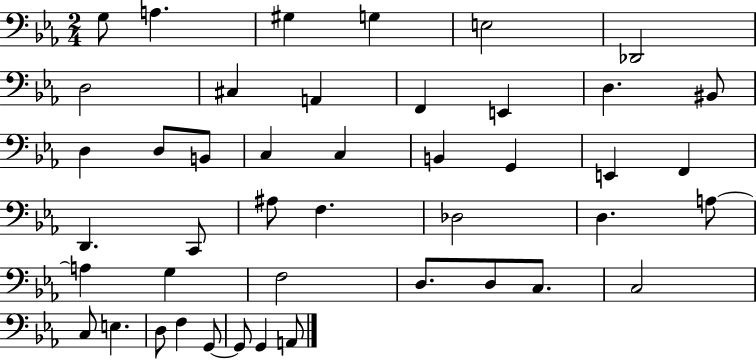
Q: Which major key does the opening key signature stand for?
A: Eb major